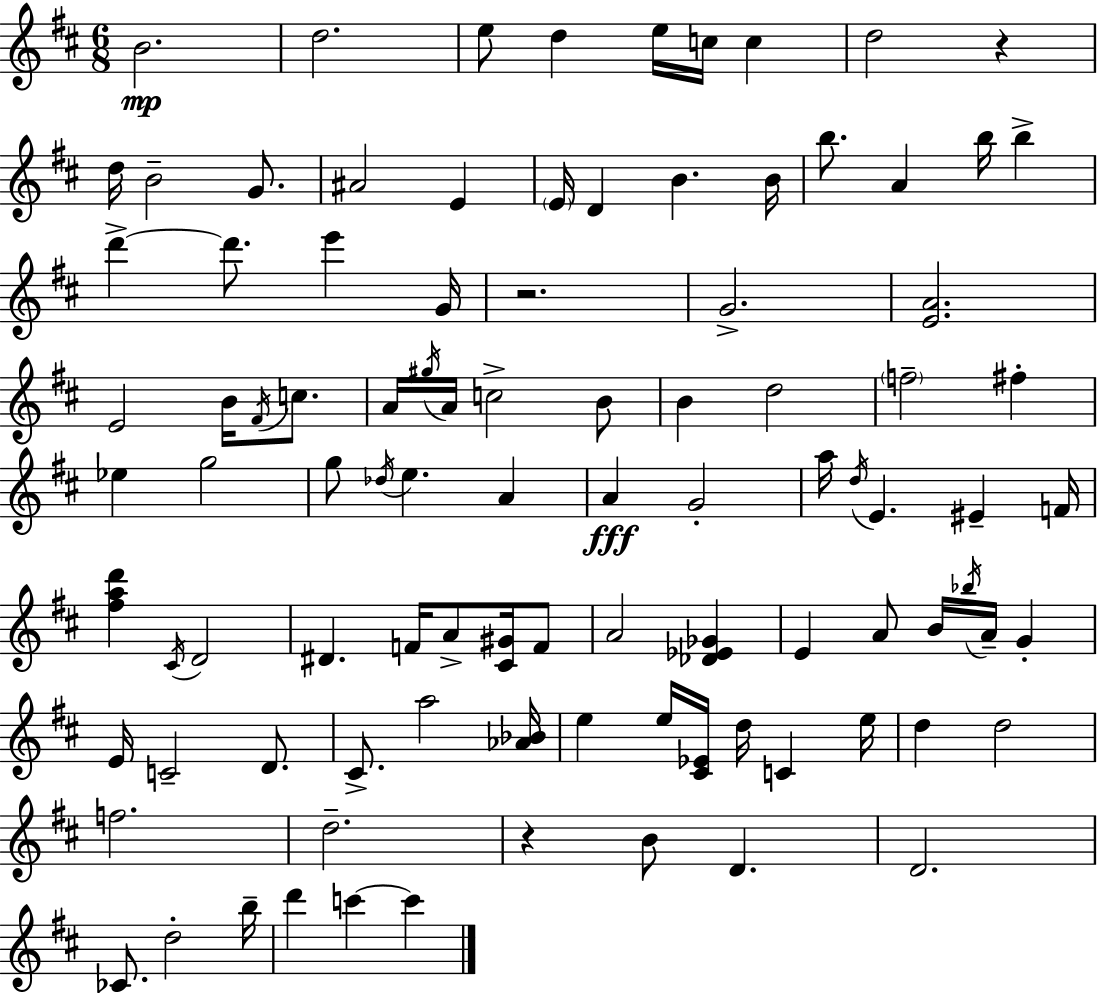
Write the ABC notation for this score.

X:1
T:
M:6/8
L:1/8
K:D
!mp!B6 | d6 | e d2 e/2 =c/2 =c2 | d4 z2 |
d/2 !tenuto!B4 G3/2 | ^A4 E2 | E/2 D2 B3 B/2 | b3/2 A2 b/2 !accent!b2 |
!accent!d'2- d'3/2 e'2 G/2 | z6 | !accent!G6 | [EA]6 |
E4 B/2 {/F/2} =c3/2 | A/2 {/^g/2} A/2 !accent!=c4 B | B2 d4 | !tenuto!=f4 .^f2 |
_e2 g4 | g {/_d/2} e3 A2 | !fff!A2 .G4 | a/2 {/d/2} E3 !tenuto!^E2 =F/2 |
[fad']2 {/C/2} D4 | ^D3 =F/2 !accent!A [C^G]/2 =F | A4 [_D_E_G]2 | E2 A B/2 {/_b/2} !tenuto!A/2 .G2 |
E/2 !tenuto!=C4 D3/2 | !accent!C3/2 a4 [_A_B]/2 | e2 e/2 [C_E]/2 d/2 =C2 =e/2 | d2 d4 |
=f6 | !tenuto!d6 | z2 B D3 | D6 |
_C3/2 .d4 !tenuto!b/2 | d'2 =c'2- =c'2 |]